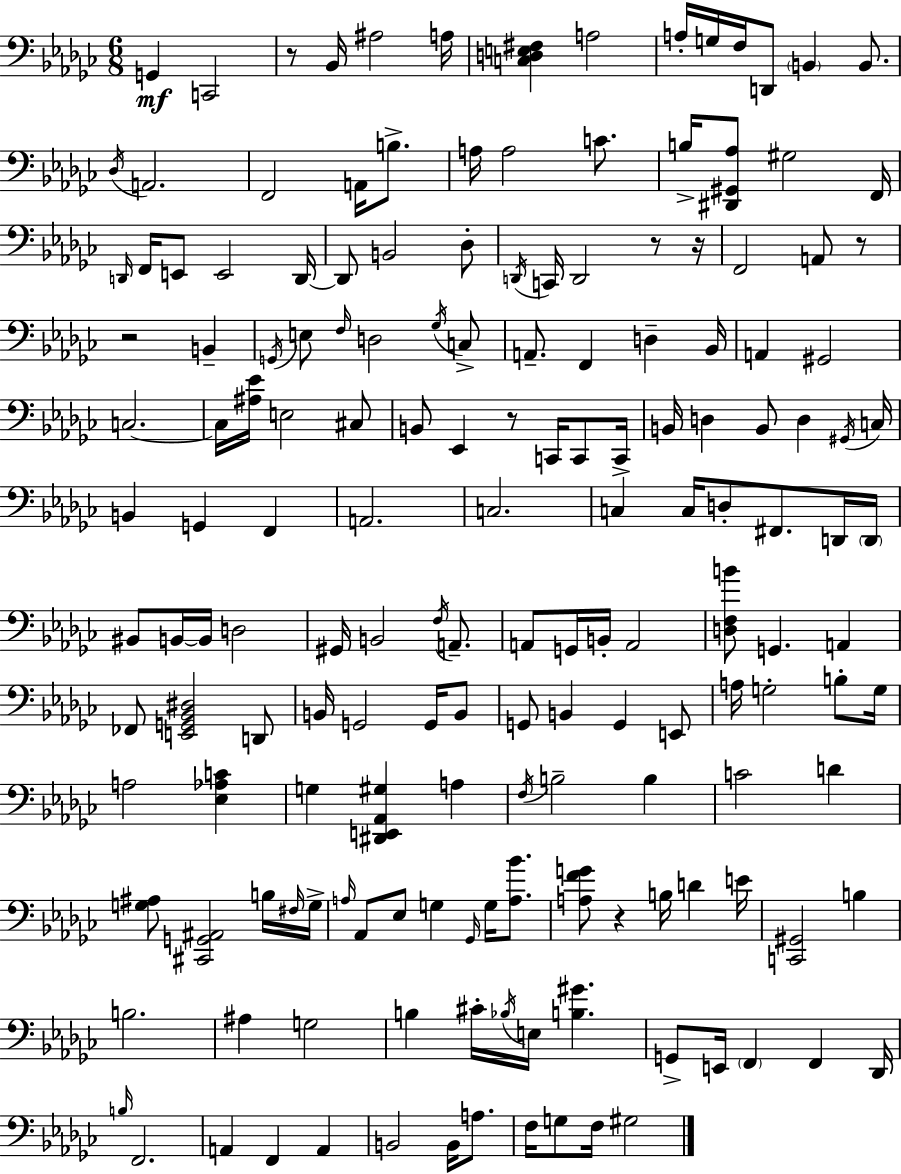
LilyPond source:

{
  \clef bass
  \numericTimeSignature
  \time 6/8
  \key ees \minor
  g,4\mf c,2 | r8 bes,16 ais2 a16 | <c d e fis>4 a2 | a16-. g16 f16 d,8 \parenthesize b,4 b,8. | \break \acciaccatura { des16 } a,2. | f,2 a,16 b8.-> | a16 a2 c'8. | b16-> <dis, gis, aes>8 gis2 f,16 | \break \grace { d,16 } f,16 e,8 e,2 d,16~ | d,8 b,2 des8-. | \acciaccatura { d,16 } c,16 d,2 r8 r16 | f,2 a,8 r8 | \break r2 b,4-- | \acciaccatura { g,16 } e8 \grace { f16 } d2 \acciaccatura { ges16 } c8-> | a,8.-- f,4 d4-- bes,16 | a,4 gis,2 | \break c2.~ | c16 <ais ees'>16 e2 cis8 | b,8 ees,4 r8 c,16 c,8 c,16-> | b,16 d4 b,8 d4 \acciaccatura { gis,16 } c16 | \break b,4 g,4 f,4 | a,2. | c2. | c4 c16 d8-. fis,8. d,16 \parenthesize d,16 | \break bis,8 b,16~ b,16 d2 | gis,16 b,2 \acciaccatura { f16 } a,8.-- | a,8 g,16 b,16-. a,2 | <d f b'>8 g,4. a,4 | \break fes,8 <e, g, bes, dis>2 d,8 | b,16 g,2 g,16 b,8 | g,8 b,4 g,4 e,8 | a16 g2-. b8-. g16 | \break a2 <ees aes c'>4 | g4 <dis, e, aes, gis>4 a4 | \acciaccatura { f16 } b2-- b4 | c'2 d'4 | \break <g ais>8 <cis, g, ais,>2 b16 \grace { fis16 } g16-> | \grace { a16 } aes,8 ees8 g4 \grace { ges,16 } g16 <a bes'>8. | <a f' g'>8 r4 b16 d'4 e'16 | <c, gis,>2 b4 | \break b2. | ais4 g2 | b4 cis'16-. \acciaccatura { bes16 } e16 <b gis'>4. | g,8-> e,16 \parenthesize f,4 f,4 des,16 | \break \grace { b16 } f,2. | a,4 f,4 a,4 | b,2 b,16 a8. | f16 g8 f16 gis2 | \break \bar "|."
}